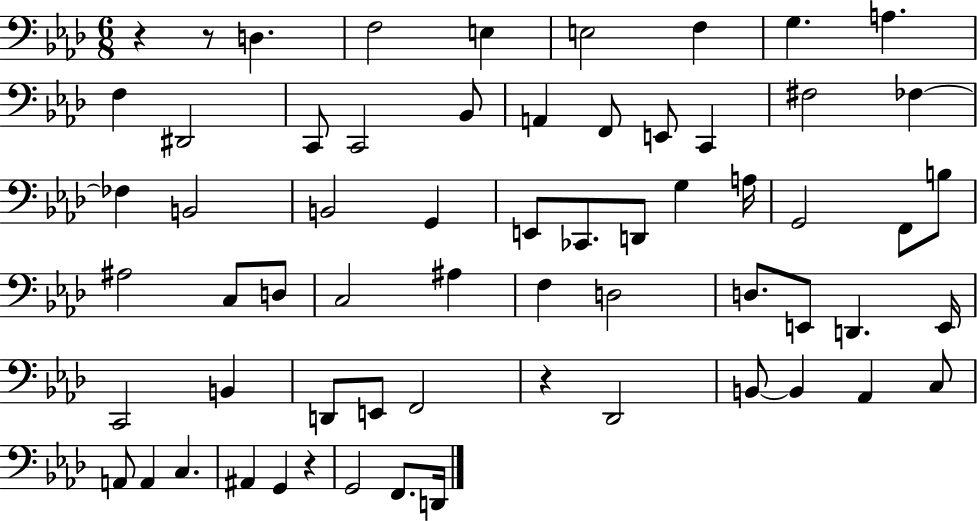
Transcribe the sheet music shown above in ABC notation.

X:1
T:
M:6/8
L:1/8
K:Ab clef=bass
z2 z =D,3 | F,4 =E,2 | =E,4 F,2 | G,3 =A,3 |
F,2 ^D,,4 | C,, C,,4 B,, | =A,,2 F,, =E,, C,,2 | ^F,4 _F,2- |
_F,2 =B,,4 | =B,,4 G,,2 | =E,, _C,,3/2 =D,, G,2 =A,/2 | G,,4 F,, =B, |
^A,4 C, =D, | C,4 ^A,2 | F,2 =D,4 | =D,3/2 =E,, =D,,3 =E,,/2 |
C,,4 =B,,2 | =D,, =E,, F,,4 | z2 D,,4 | =B,,- =B,,2 A,,2 C, |
=A,, =A,,2 C,3 | ^A,,2 G,,2 z2 | G,,4 F,,3/2 =D,,/2 |]